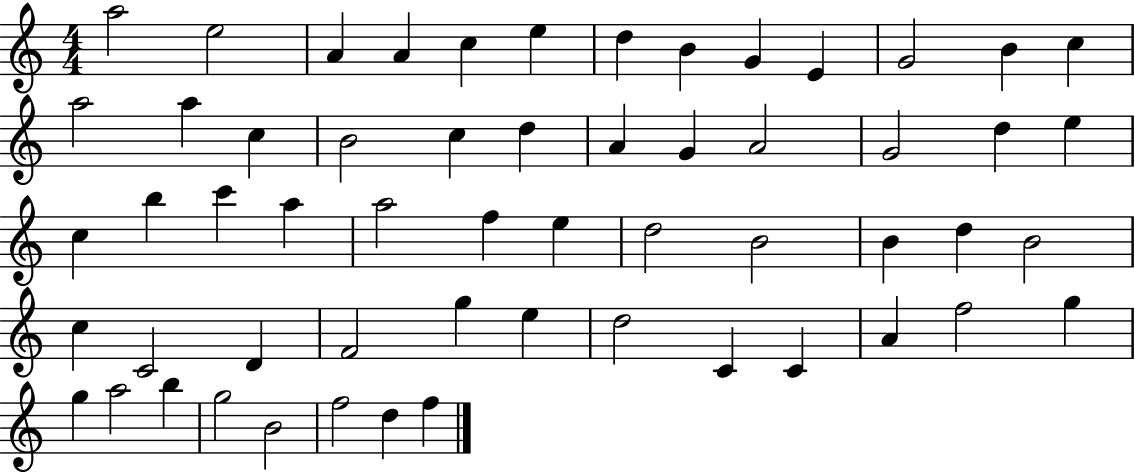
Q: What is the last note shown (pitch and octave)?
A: F5